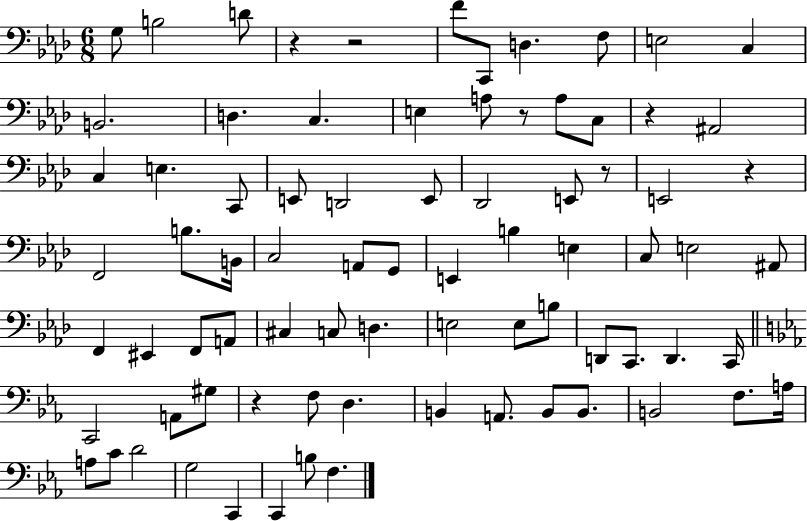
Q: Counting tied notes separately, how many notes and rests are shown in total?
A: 79